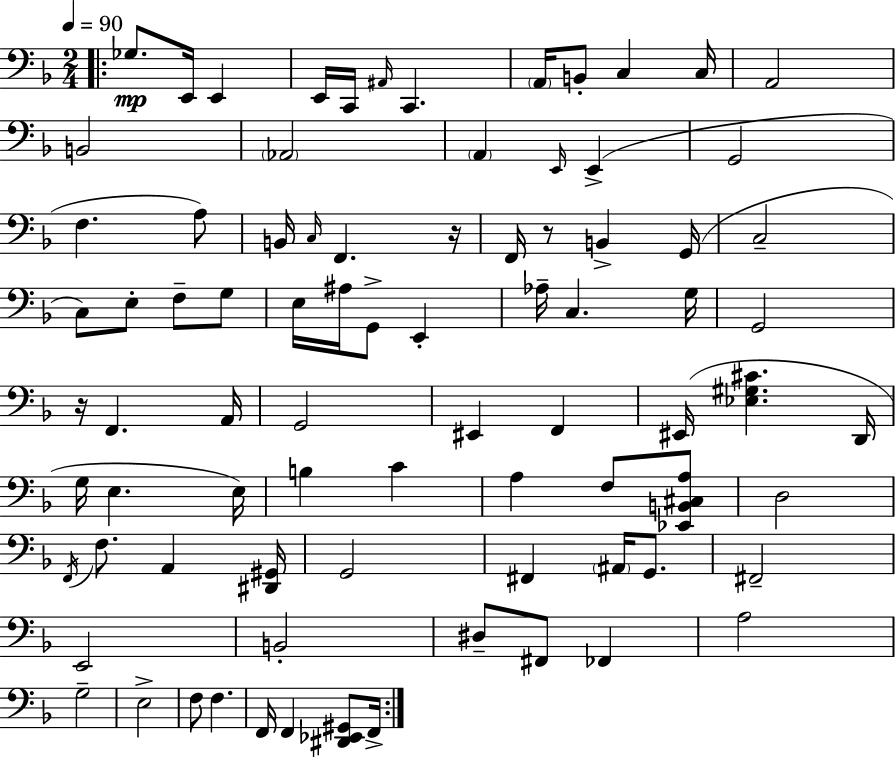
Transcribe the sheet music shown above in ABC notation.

X:1
T:
M:2/4
L:1/8
Q:1/4=90
K:F clef=bass
|: !mp!_G,3/2 E,,/2 E,,2 | E,,/2 C,,/2 {^A,,/2} C,,3 | A,,/2 .=B,, C,2 C,/2 | A,,4 |
=B,,4 | _A,,4 | A,,2 {E,,/2} (!accent!E,,2 | G,,4 |
F,3 A,) | =B,,/2 {C,/2} F,,3 z/2 | F,,/2 z !accent!=B,,2 (G,,/2 | !tenuto!C,4 |
C,) .E, !tenuto!F, G, | E,/2 ^A,/2 !accent!G,, .E,,2 | !tenuto!_A,/2 C,3 G,/2 | G,,4 |
z/2 F,,3 A,,/2 | G,,4 | ^E,,2 F,,2 | (^E,,/2 [_E,^G,^C]3 D,,/2 |
G,/2 E,3 E,/2) | =B,2 C2 | A,2 F, [_E,,=B,,^C,A,] | D,4 |
{/F,,/2} F,3/2 A,,2 [^D,,^G,,]/2 | G,,4 | ^F,,2 ^A,,/2 G,,3/2 | !tenuto!^F,,4 |
E,,4 | .=B,,4 | !tenuto!^D, ^F,, _F,,2 | A,4 |
!tenuto!G,4 | !accent!E,4 | F, F,3 | F,,/2 F,,2 [^D,,_E,,^G,,] !accent!F,,/2 :|